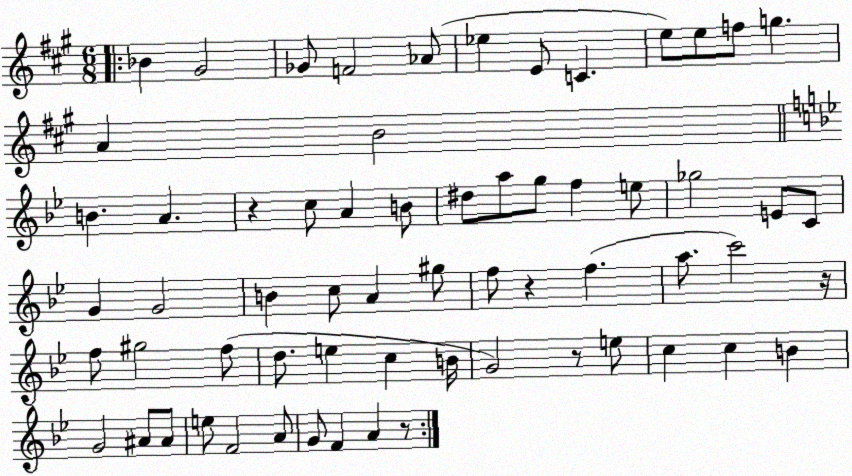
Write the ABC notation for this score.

X:1
T:
M:6/8
L:1/8
K:A
|: _B2 G4 | _G =F4 (_A | _e2 =E =C3 | e) e =f =g3 |
A2 B4 ||
K:Bb
=B3 A3 | z2 c A2 =B | ^d a g f2 =e | _g4 =E C |
G2 G4 | =B2 c A2 ^g | f z2 (f3 | a3/2 c'4) z/2 |
f ^g4 (f | d3/2 =e2 c2 =B/2 | G4) z =e | c2 c2 =B2 |
G4 ^A ^A | =e F4 A | G F2 A2 z :|